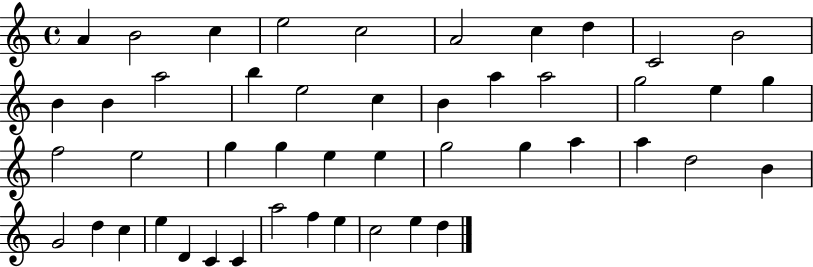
X:1
T:
M:C
L:1/8
K:C
A2 B4 c2 | e4 c4 | A4 c2 d2 | C4 B4 |
B2 B2 a4 | b2 e4 c2 | B2 a2 a4 | g4 e2 g2 |
f4 e4 | g2 g2 e2 e2 | g4 g2 a2 | a2 d4 B2 |
G4 d2 c2 | e2 D2 C2 C2 | a4 f2 e2 | c4 e2 d2 |]